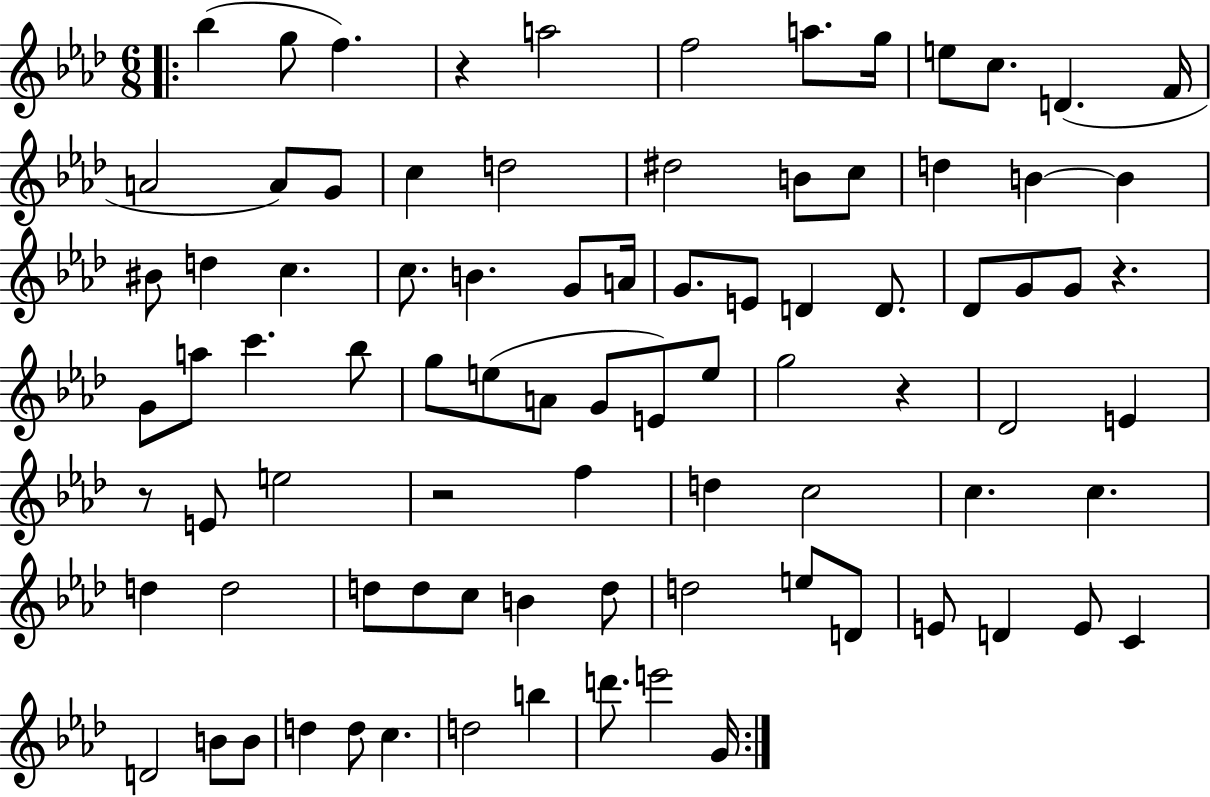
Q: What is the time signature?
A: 6/8